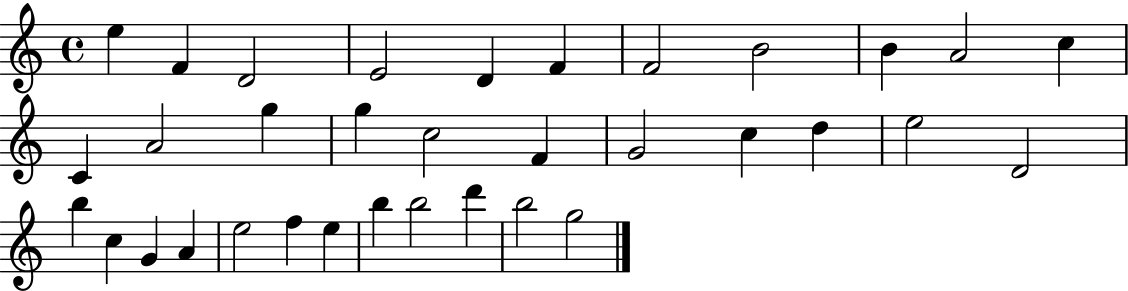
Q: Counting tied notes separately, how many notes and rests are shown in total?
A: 34